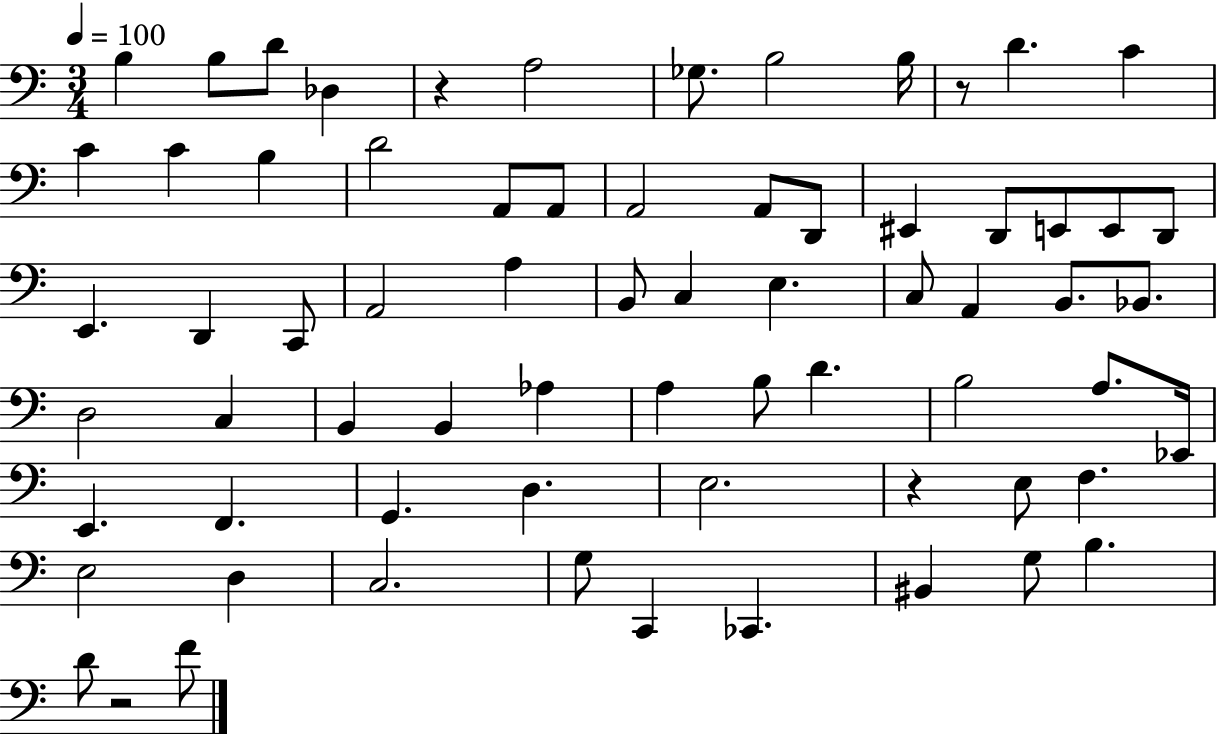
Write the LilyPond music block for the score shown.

{
  \clef bass
  \numericTimeSignature
  \time 3/4
  \key c \major
  \tempo 4 = 100
  b4 b8 d'8 des4 | r4 a2 | ges8. b2 b16 | r8 d'4. c'4 | \break c'4 c'4 b4 | d'2 a,8 a,8 | a,2 a,8 d,8 | eis,4 d,8 e,8 e,8 d,8 | \break e,4. d,4 c,8 | a,2 a4 | b,8 c4 e4. | c8 a,4 b,8. bes,8. | \break d2 c4 | b,4 b,4 aes4 | a4 b8 d'4. | b2 a8. ees,16 | \break e,4. f,4. | g,4. d4. | e2. | r4 e8 f4. | \break e2 d4 | c2. | g8 c,4 ces,4. | bis,4 g8 b4. | \break d'8 r2 f'8 | \bar "|."
}